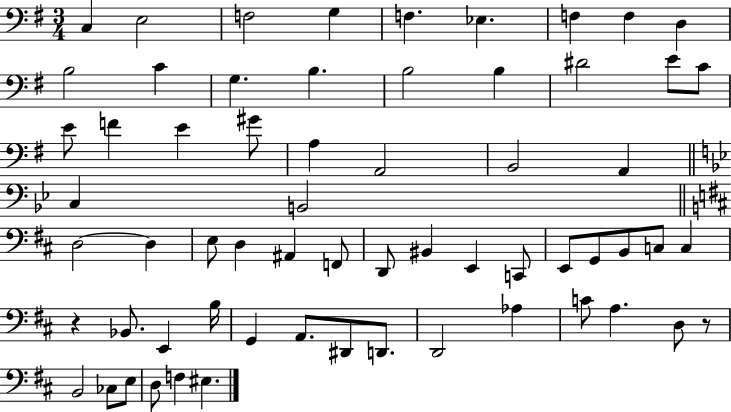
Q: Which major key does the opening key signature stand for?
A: G major